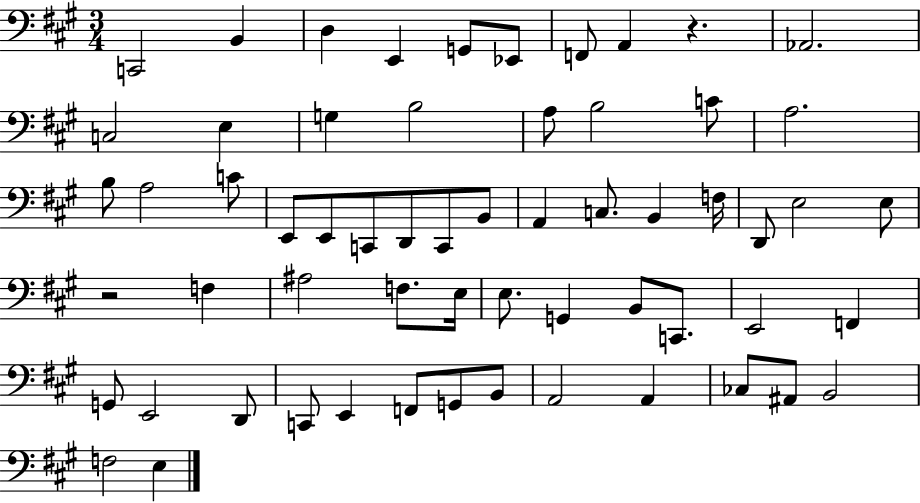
{
  \clef bass
  \numericTimeSignature
  \time 3/4
  \key a \major
  c,2 b,4 | d4 e,4 g,8 ees,8 | f,8 a,4 r4. | aes,2. | \break c2 e4 | g4 b2 | a8 b2 c'8 | a2. | \break b8 a2 c'8 | e,8 e,8 c,8 d,8 c,8 b,8 | a,4 c8. b,4 f16 | d,8 e2 e8 | \break r2 f4 | ais2 f8. e16 | e8. g,4 b,8 c,8. | e,2 f,4 | \break g,8 e,2 d,8 | c,8 e,4 f,8 g,8 b,8 | a,2 a,4 | ces8 ais,8 b,2 | \break f2 e4 | \bar "|."
}